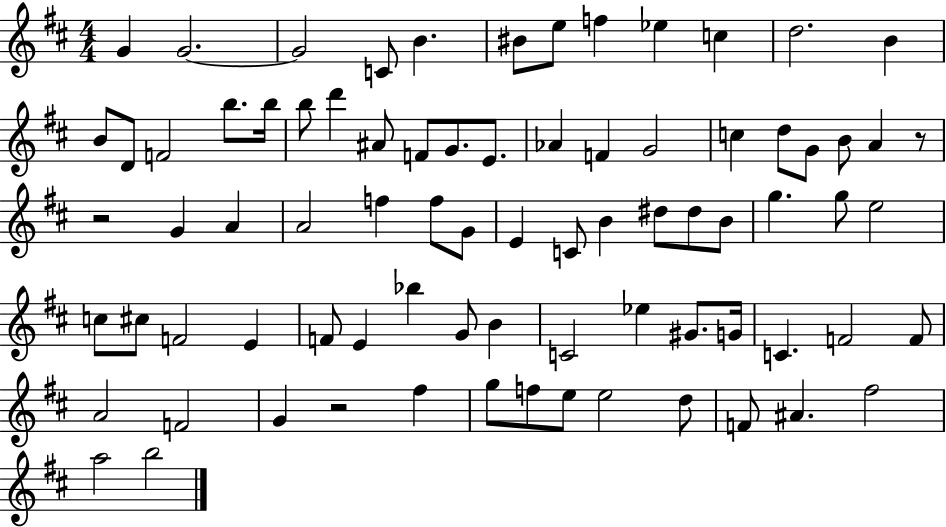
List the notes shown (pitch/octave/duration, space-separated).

G4/q G4/h. G4/h C4/e B4/q. B#4/e E5/e F5/q Eb5/q C5/q D5/h. B4/q B4/e D4/e F4/h B5/e. B5/s B5/e D6/q A#4/e F4/e G4/e. E4/e. Ab4/q F4/q G4/h C5/q D5/e G4/e B4/e A4/q R/e R/h G4/q A4/q A4/h F5/q F5/e G4/e E4/q C4/e B4/q D#5/e D#5/e B4/e G5/q. G5/e E5/h C5/e C#5/e F4/h E4/q F4/e E4/q Bb5/q G4/e B4/q C4/h Eb5/q G#4/e. G4/s C4/q. F4/h F4/e A4/h F4/h G4/q R/h F#5/q G5/e F5/e E5/e E5/h D5/e F4/e A#4/q. F#5/h A5/h B5/h